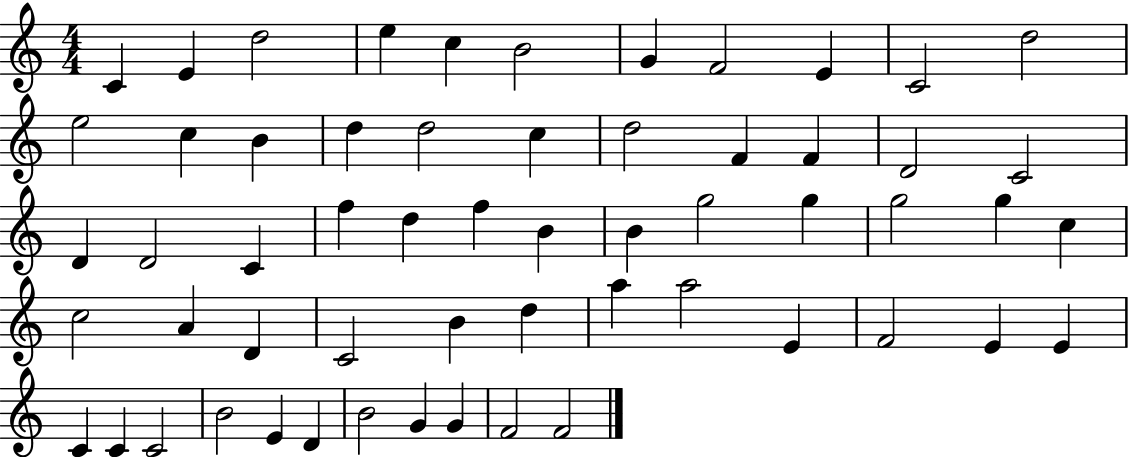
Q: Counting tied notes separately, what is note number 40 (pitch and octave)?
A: B4